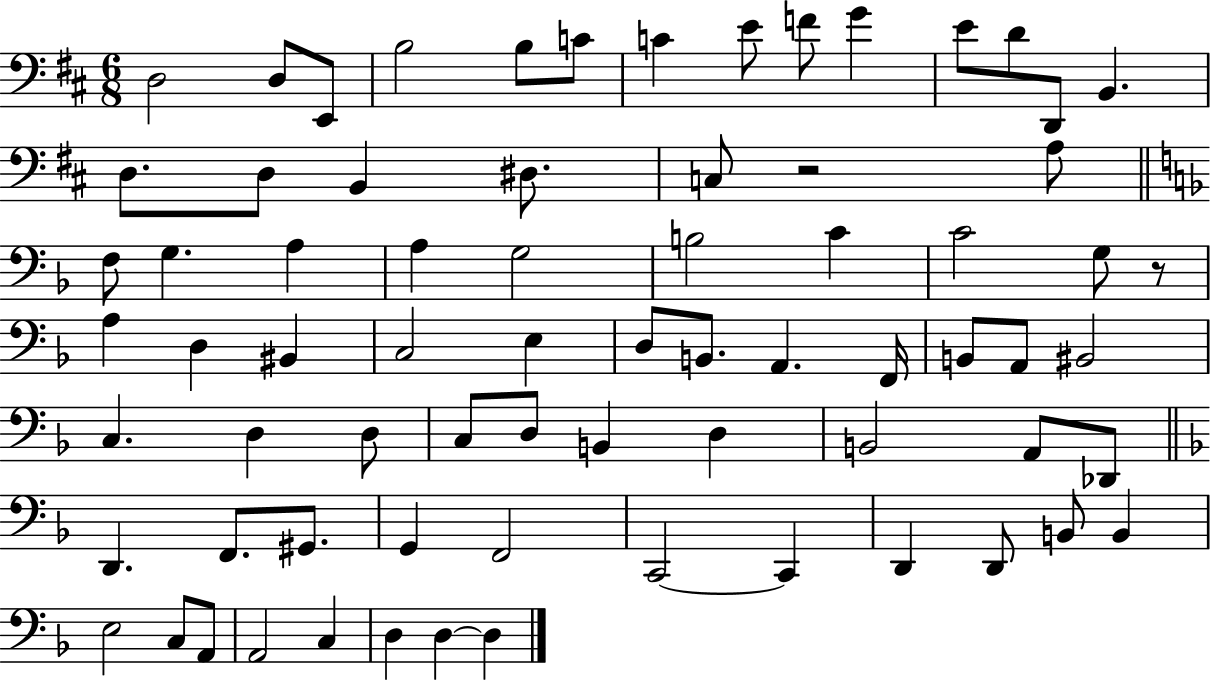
X:1
T:
M:6/8
L:1/8
K:D clef=bass
D,4 D, E,, | B,4 B, =C | =C2 E =F G2 | E D D,, B,,3 |
D,3/2 D, B,,2 ^D,3/2 | =C, z4 A, ||
K:Dm clef=bass
F, G,3 A,2 | A,2 G,4 | =B,4 C2 | C4 G, z |
A,2 D,2 ^B,,2 | C,4 E,2 | D, =B,,3/2 A,,3 F,,/2 | =B,, A,, ^B,,4 |
C,3 D,2 D, | C, D, =B,,2 D,2 | =B,,4 A,, _D,, ||
K:F clef=bass
D,,3 F,,3/2 ^G,,3/2 | G,,2 F,,4 | C,,4- C,,2 | D,,2 D,, =B,, =B,,2 |
E,4 C, A,, | A,,4 C,2 | D,2 D,2- D,2 |]